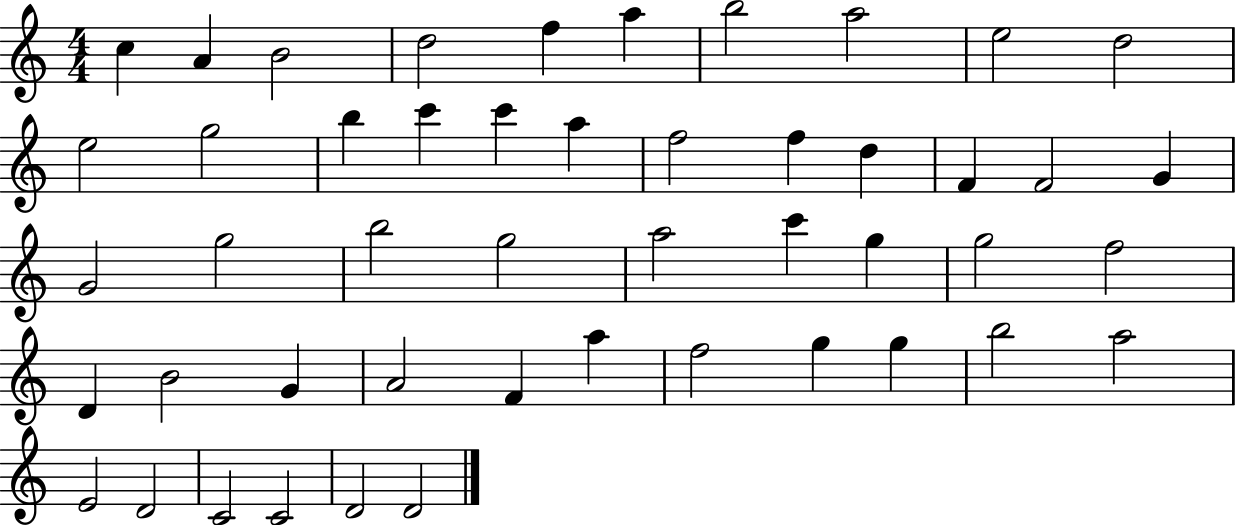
X:1
T:
M:4/4
L:1/8
K:C
c2 A2 B4 | d4 f2 a2 | b4 a4 | e4 d4 |
e4 g4 | b2 c'2 c'2 a2 | f4 f2 d2 | F2 F4 G2 |
G4 g4 | b4 g4 | a4 c'2 g2 | g4 f4 |
D2 B4 G2 | A4 F2 a2 | f4 g2 g2 | b4 a4 |
E4 D4 | C4 C4 | D4 D4 |]